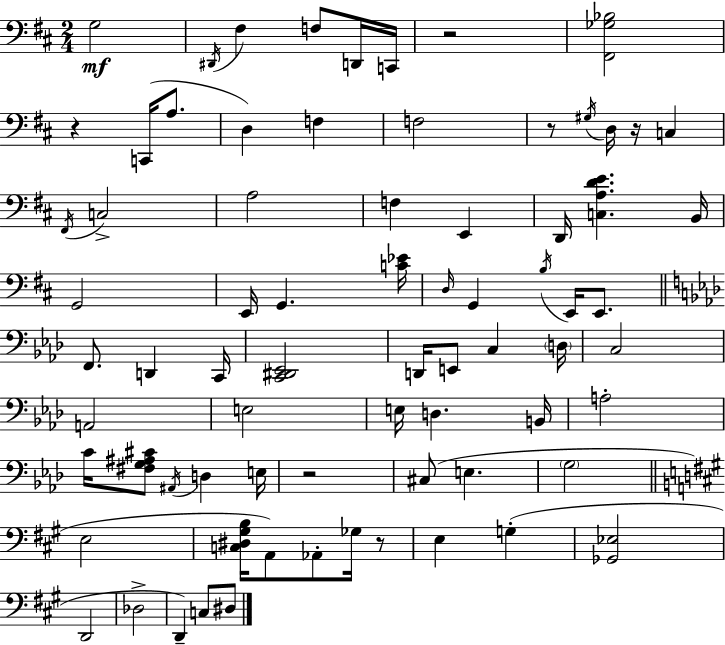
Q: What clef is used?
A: bass